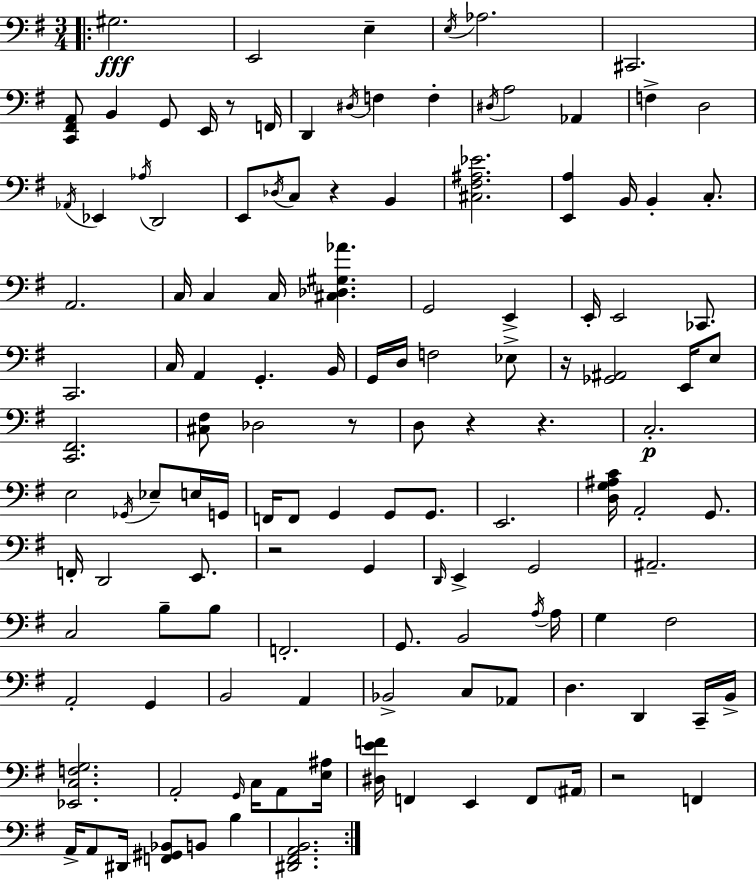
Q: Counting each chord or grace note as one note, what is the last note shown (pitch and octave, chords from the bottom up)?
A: [D#2,F#2,A2,B2]